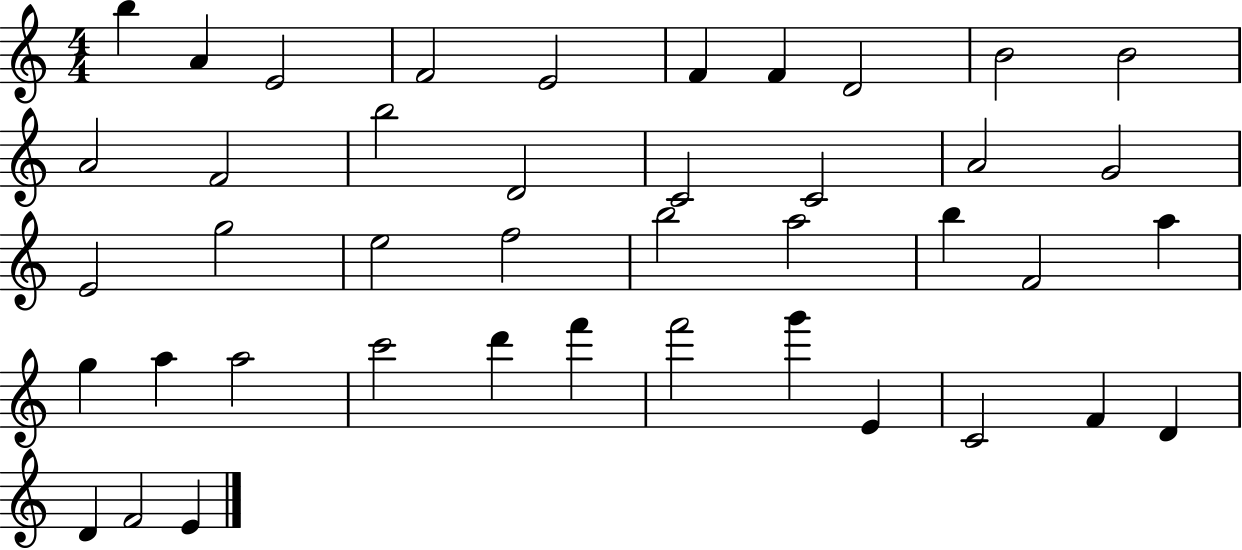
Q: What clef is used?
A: treble